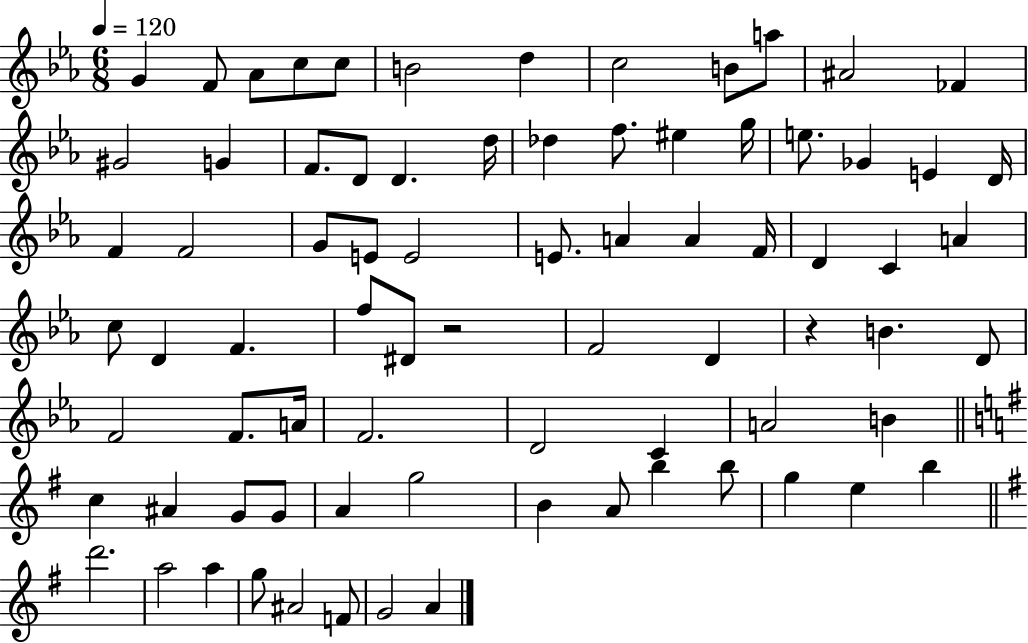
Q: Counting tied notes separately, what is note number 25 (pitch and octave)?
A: E4